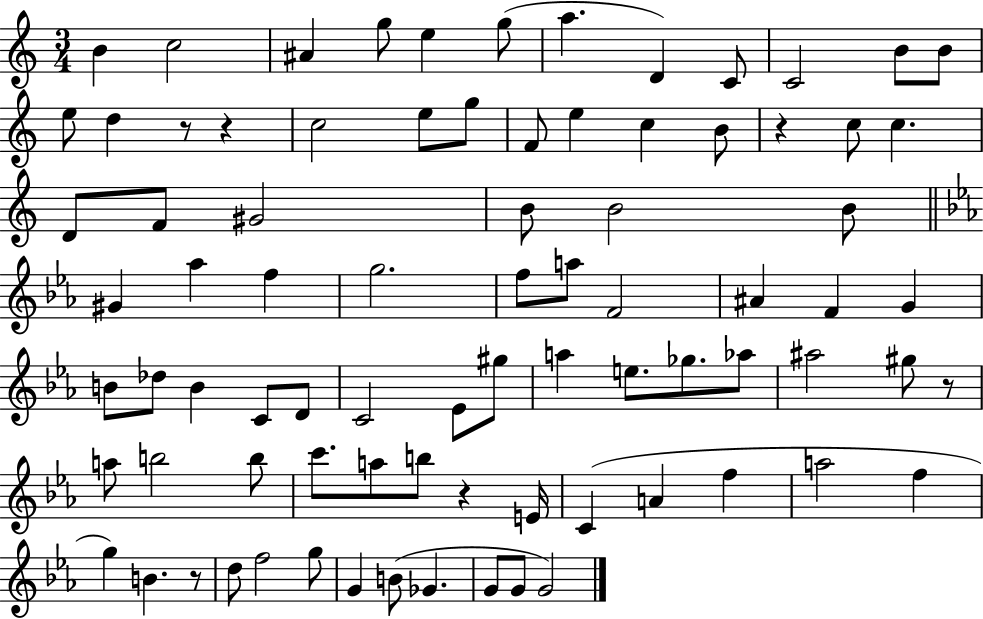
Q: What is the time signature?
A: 3/4